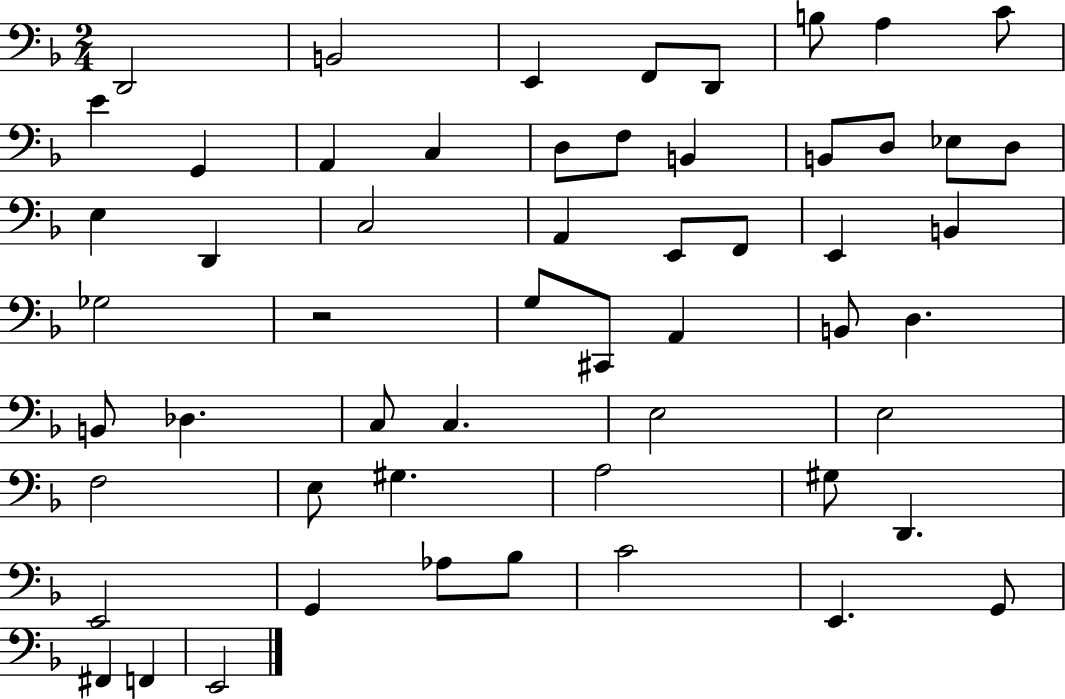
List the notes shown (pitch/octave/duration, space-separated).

D2/h B2/h E2/q F2/e D2/e B3/e A3/q C4/e E4/q G2/q A2/q C3/q D3/e F3/e B2/q B2/e D3/e Eb3/e D3/e E3/q D2/q C3/h A2/q E2/e F2/e E2/q B2/q Gb3/h R/h G3/e C#2/e A2/q B2/e D3/q. B2/e Db3/q. C3/e C3/q. E3/h E3/h F3/h E3/e G#3/q. A3/h G#3/e D2/q. E2/h G2/q Ab3/e Bb3/e C4/h E2/q. G2/e F#2/q F2/q E2/h